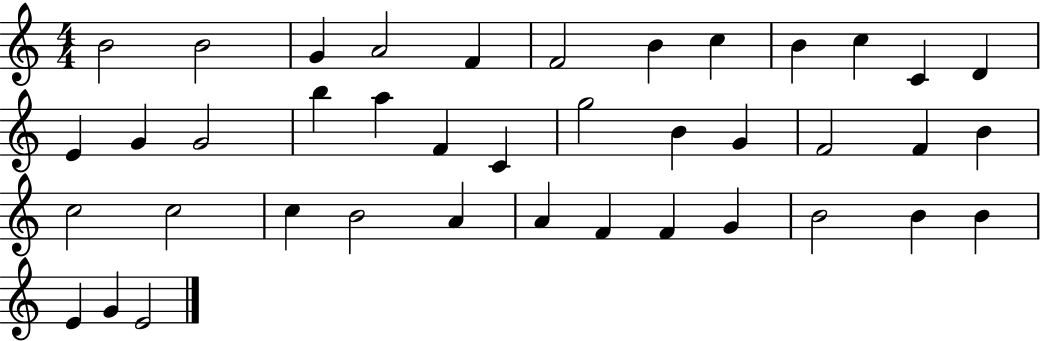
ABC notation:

X:1
T:
M:4/4
L:1/8
K:C
B4 B4 | G2 A4 F2 | F4 B2 c2 | B2 c2 C2 D2 |
E2 G2 G4 | b2 a2 F2 C2 | g4 B2 G2 | F4 F2 B2 |
c4 c4 | c2 B4 A2 | A2 F2 F2 G2 | B4 B2 B2 |
E2 G2 E4 |]